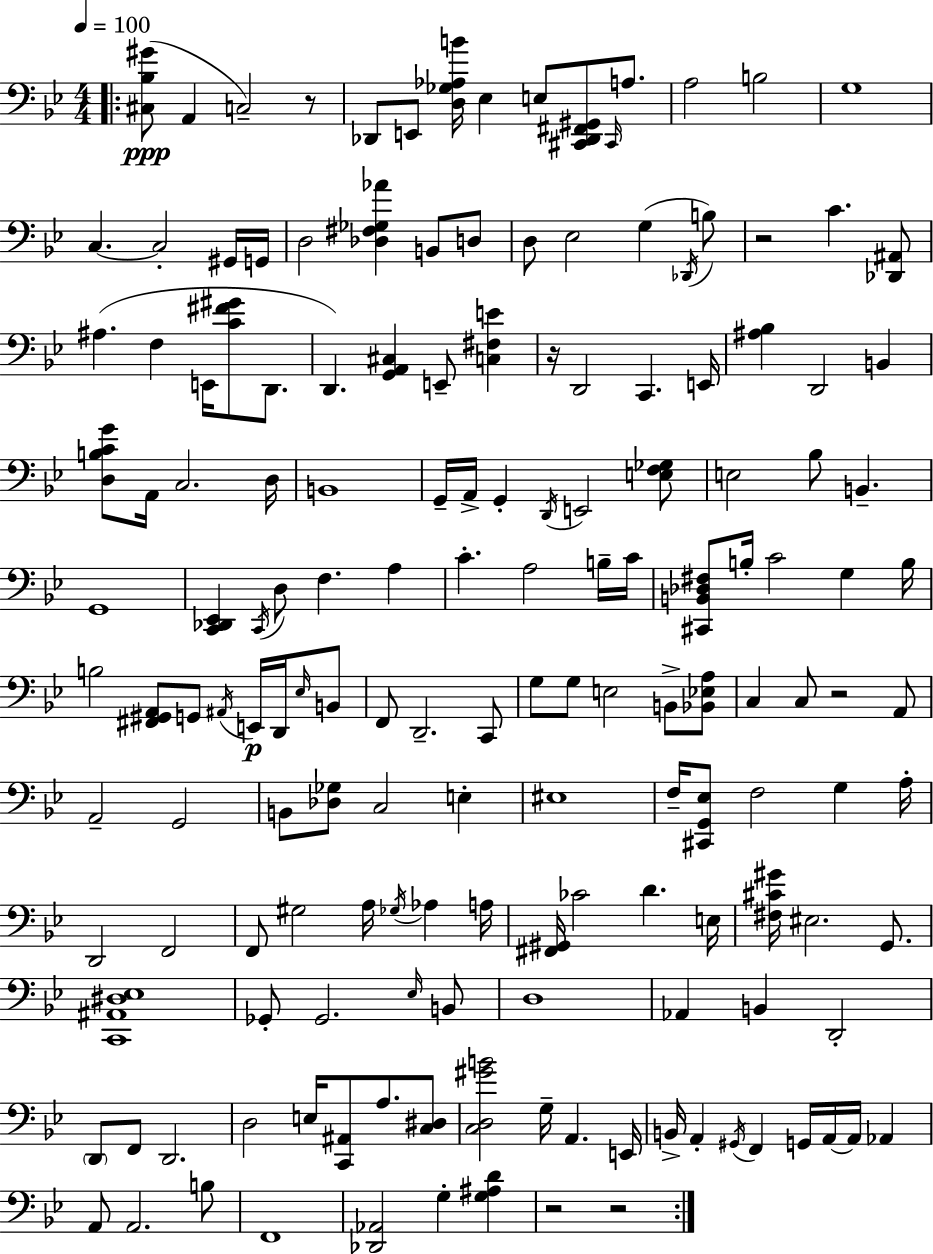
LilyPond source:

{
  \clef bass
  \numericTimeSignature
  \time 4/4
  \key bes \major
  \tempo 4 = 100
  \repeat volta 2 { \bar ".|:" <cis bes gis'>8(\ppp a,4 c2--) r8 | des,8 e,8 <d ges aes b'>16 ees4 e8 <cis, des, fis, gis,>8 \grace { cis,16 } a8. | a2 b2 | g1 | \break c4.~ c2-. gis,16 g,16 | d2 <des fis ges aes'>4 b,8 d8 | d8 ees2 g4( \acciaccatura { des,16 } b8) | r2 c'4. <des, ais,>8 | \break ais4.( f4 e,16 <c' fis' gis'>8 d,8. | d,4.) <g, a, cis>4 e,8-- <c fis e'>4 | r16 d,2 c,4. e,16 | <ais bes>4 d,2 b,4 | \break <d b c' g'>8 a,16 c2. d16 | b,1 | g,16-- a,16-> g,4-. \acciaccatura { d,16 } e,2 <e f ges>8 | e2 bes8 b,4.-- | \break g,1 | <c, des, ees,>4 \acciaccatura { c,16 } d8 f4. a4 | c'4.-. a2 b16-- c'16 | <cis, b, des fis>8 b16-. c'2 g4 b16 | \break b2 <fis, gis, a,>8 g,8 \acciaccatura { ais,16 } e,16\p d,16 \grace { ees16 } b,8 | f,8 d,2.-- c,8 | g8 g8 e2 b,8-> <bes, ees a>8 | c4 c8 r2 a,8 | \break a,2-- g,2 | b,8 <des ges>8 c2 e4-. | eis1 | f16-- <cis, g, ees>8 f2 g4 a16-. | \break d,2 f,2 | f,8 gis2 a16 \acciaccatura { ges16 } aes4 a16 | <fis, gis,>16 ces'2 d'4. e16 | <fis cis' gis'>16 eis2. g,8. | \break <c, ais, dis ees>1 | ges,8-. ges,2. \grace { ees16 } b,8 | d1 | aes,4 b,4 d,2-. | \break \parenthesize d,8 f,8 d,2. | d2 e16 <c, ais,>8 a8. <c dis>8 | <c d gis' b'>2 g16-- a,4. e,16 | b,16-> a,4-. \acciaccatura { gis,16 } f,4 g,16 a,16~ a,16 aes,4 | \break a,8 a,2. b8 | f,1 | <des, aes,>2 g4-. <g ais d'>4 | r2 r2 | \break }
}